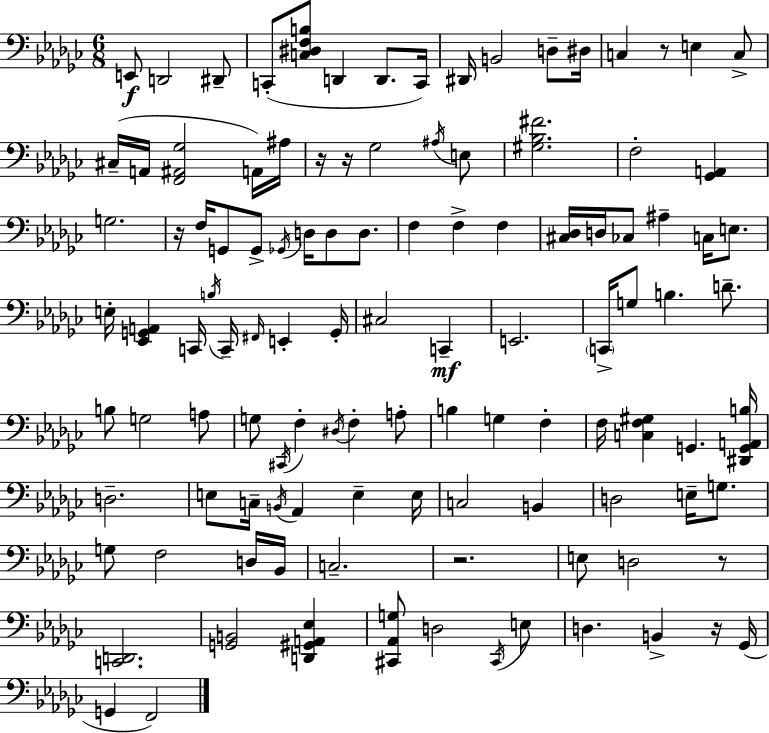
X:1
T:
M:6/8
L:1/8
K:Ebm clef=bass
!f!=E,, =D,,4 !tenuto!^D,, | (.=C,, [=C,^D,F,=B,] =D,,2 =D,,3/2 =C,,/2) | ^D,,/2 =B,,4 !tenuto!=D, ^D,/2 | =C,2 z =E,2 !accent!=C, |
(!tenuto!^C,/2 =A,,/2 [F,,^A,,G,]4 =A,,/2) ^A,/2 | z/2 z/2 G,4 {/^A,/2} =E, | [^G,B,^F]6 | .F,4 [G,,=A,,]2 |
=G,6 | z/2 F,/2 =G,, !accent!=G,, {/_G,,/2} =D,/2 =D, =D,3/2 | F,2 !accent!F,2 F,2 | [^C,D,]/2 =D,/2 _C, !tenuto!^A,2 =C,/2 =E,3/2 |
.=E,/2 [_E,,=G,,=A,,]2 =C,,/2 {/=B,/2} !tenuto!=C,,/2 {^F,,/2} .=E,,2 .=G,,/2 | ^C,4 !mf!!tenuto!=C,,2 | =E,,6 | !accent!=C,,/2 =G, =B,3 !tenuto!=D3/2 |
=B, =G,4 =A, | =G, {/^C,,/2} .F,2 {/^D,/2} .F,2 .=A, | =B,2 =G,2 .F,2 | F,/2 [=C,F,^G,]2 =G,,3 [^D,,=G,,=A,,=B,]/2 |
!tenuto!=D,6 | =E, !tenuto!=C,/2 {/=B,,/2} A,,2 !tenuto!=E,2 =E,/2 | =C,4 =B,,2 | =D,4 !tenuto!=E,/2 =G,3/2 |
=G, F,4 =D,/2 B,,/2 | !tenuto!=C,6 | z6 | =E, =D,4 z |
[=C,,=D,,]6 | [=G,,=B,,]4 [=D,,^G,,=A,,E,]2 | [^C,,A,,=G,] =D,4 {/^C,,/2} =E, | =D,3 !accent!=B,,2 z/2 (G,,/2 |
=G,,2 F,,4) |]